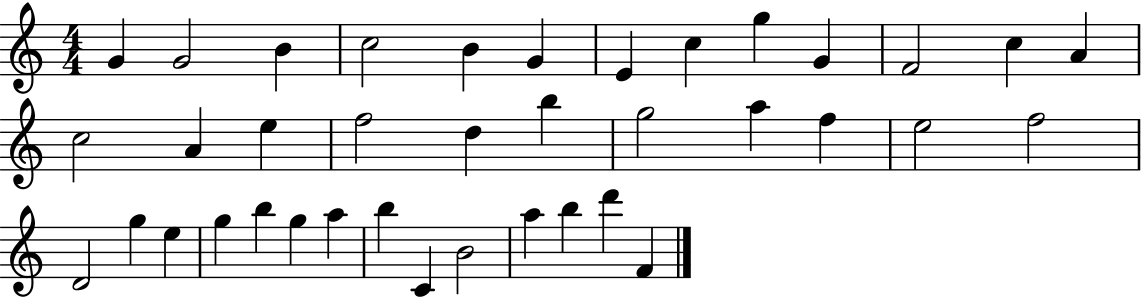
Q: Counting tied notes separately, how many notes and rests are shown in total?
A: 38